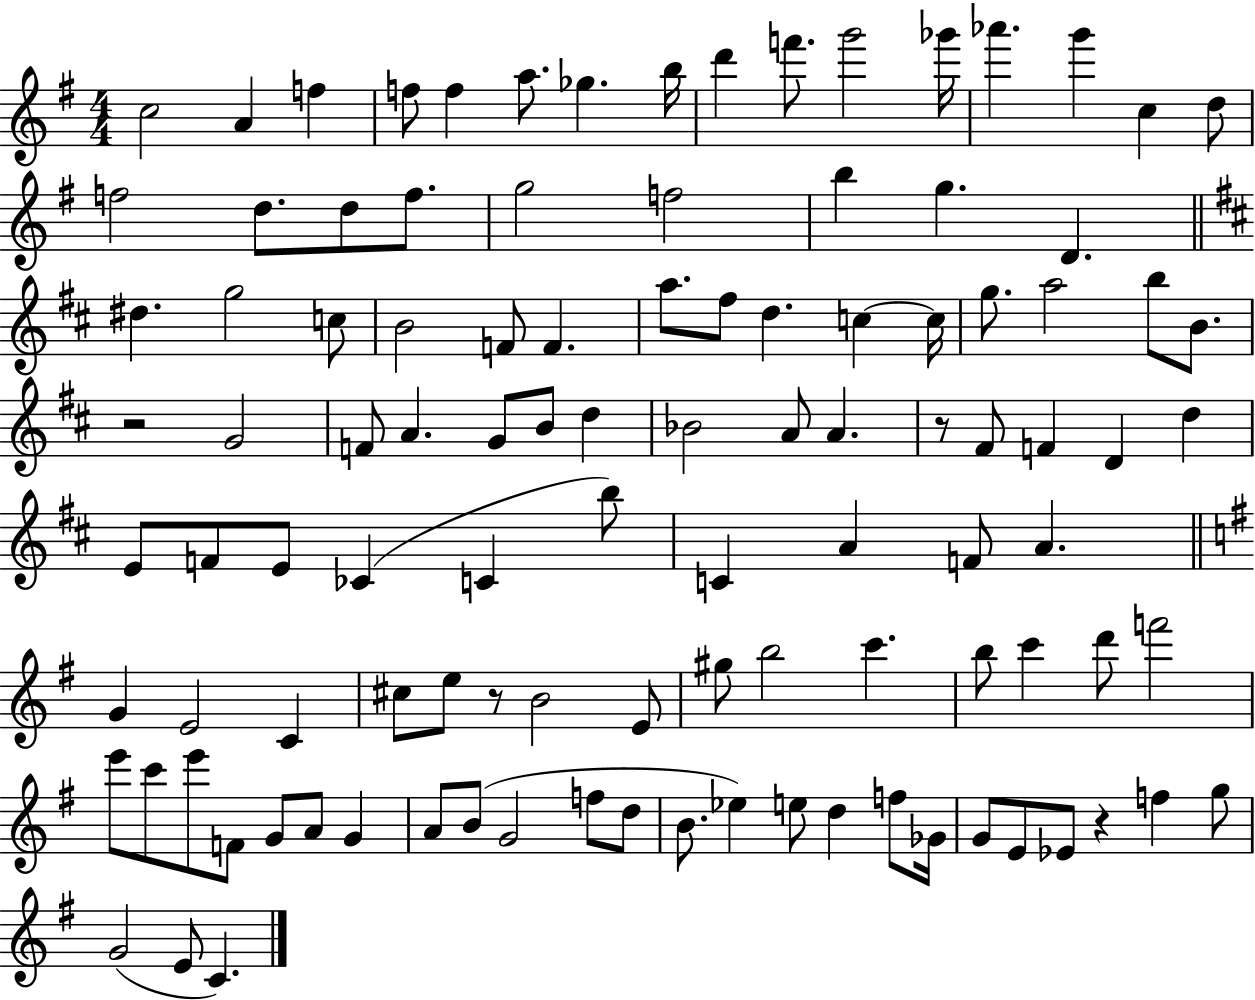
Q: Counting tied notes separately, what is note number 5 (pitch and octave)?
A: F5